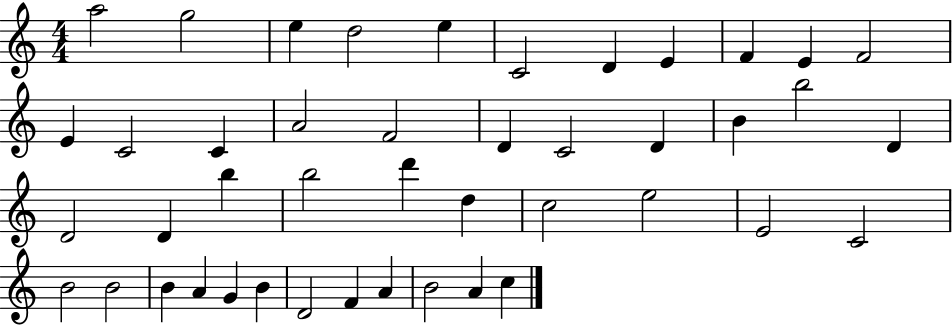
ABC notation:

X:1
T:
M:4/4
L:1/8
K:C
a4 g4 | e2 d4 e2 | C4 D2 E2 | F2 E2 F4 |
E2 C4 C2 | A4 F4 | D2 C4 D2 | B2 b4 D2 |
D4 D2 b2 | b4 d'2 d2 | c4 e4 | E4 C4 |
B4 B4 | B2 A2 G2 B2 | D4 F2 A2 | B4 A2 c2 |]